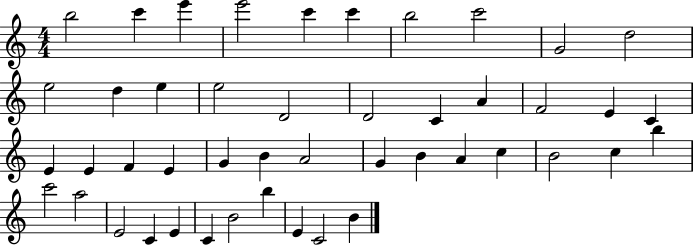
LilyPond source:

{
  \clef treble
  \numericTimeSignature
  \time 4/4
  \key c \major
  b''2 c'''4 e'''4 | e'''2 c'''4 c'''4 | b''2 c'''2 | g'2 d''2 | \break e''2 d''4 e''4 | e''2 d'2 | d'2 c'4 a'4 | f'2 e'4 c'4 | \break e'4 e'4 f'4 e'4 | g'4 b'4 a'2 | g'4 b'4 a'4 c''4 | b'2 c''4 b''4 | \break c'''2 a''2 | e'2 c'4 e'4 | c'4 b'2 b''4 | e'4 c'2 b'4 | \break \bar "|."
}